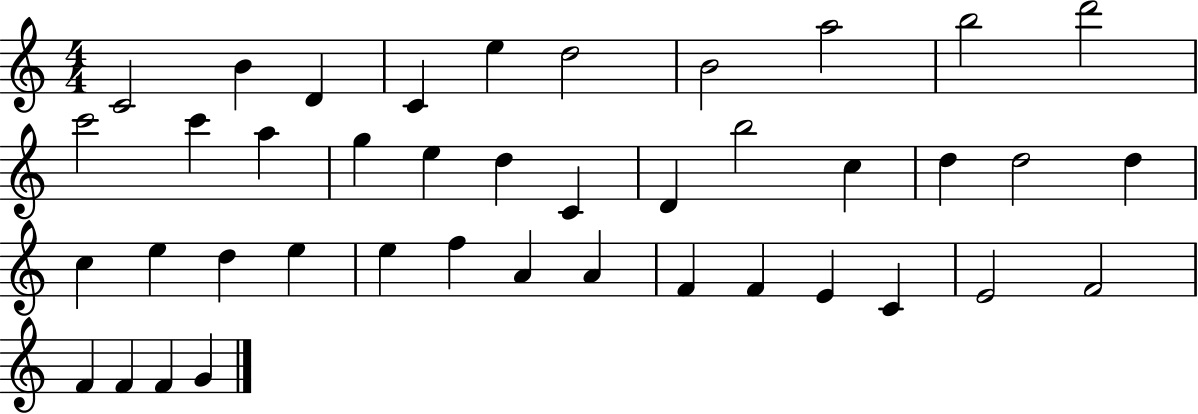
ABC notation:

X:1
T:
M:4/4
L:1/8
K:C
C4 B2 D2 | C2 e2 d4 | B4 a4 | b4 d'4 |
c'4 c'2 a2 | g2 e2 d2 C2 | D2 b4 c2 | d2 d4 d2 |
c2 e2 d2 e2 | e2 f2 A2 A2 | F2 F2 E2 C2 | E4 F4 |
F2 F2 F2 G2 |]